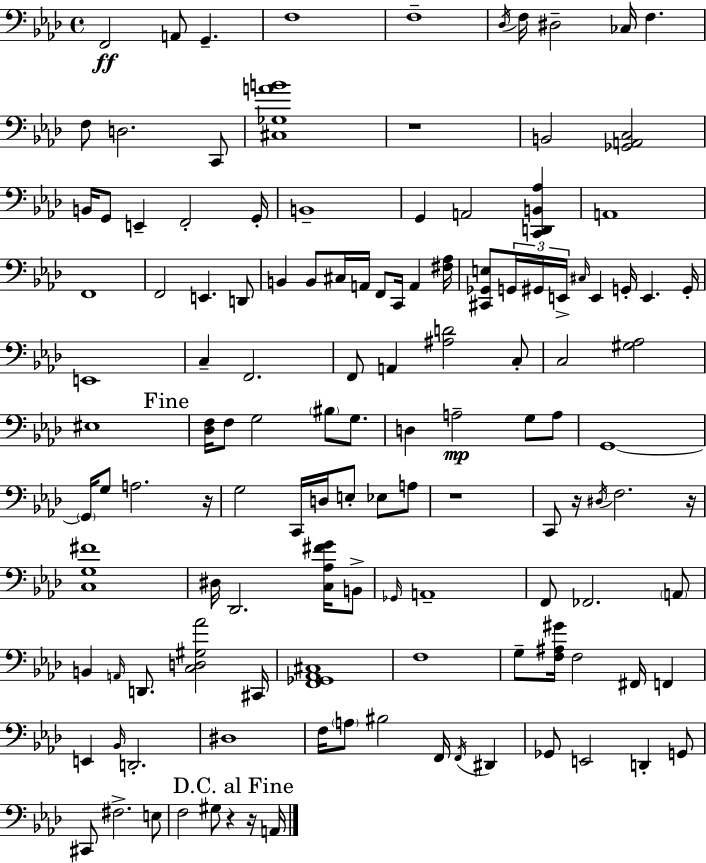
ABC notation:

X:1
T:
M:C
L:1/8
K:Fm clef=bass
!ff!F,,4 =A,, !tenuto!G,,3 | F,8 | !tenuto!F,8 | {/D,/2} F,/2 !tenuto!^D,4 _C,/2 F,3 |
F, =D,6 C,, | [^C,_G,=A=B]8 | z8 | =B,,4 [_G,,=A,,C,]4 |
=B,,/2 G,, !tenuto!=E,,2 .F,,4 .G,,/2 | !tenuto!=B,,8 | G,,2 =A,,4 [C,,=D,,=B,,_A,]2 | =A,,8 |
F,,8 | F,,4 =E,,3 =D,, | =B,,2 =B,, ^C,/2 =A,,/2 F,, =C,,/2 =A,,2 [^F,_A,]/2 | [^C,,_G,,=E,] (3=G,,/2 ^G,,/2 !accent!=E,,/2 {^C,/2} =E,,2 .=G,,/2 =E,,3 .=G,,/2 |
=E,,8 | !tenuto!C,2 F,,6 | F,, =A,,2 [^A,=D]4 .C, | C,4 [^G,A,]4 |
^E,8 "^Fine"| [D,F,]/2 F, G,4 ^B, G,3/2 | =D,2 !mp!!tenuto!=A,4 G, =A, | G,,8- |
G,,/2 G, =A,6 z/2 | G,4 C,,/2 =D,/2 .=E, _E, =A, | z8 | C,, z/2 {/^D,/2} F,6 z/2 |
[C,G,^F]8 | ^D,/2 _D,,6 [C,A,^FG]/2 !accent!=B,, | {_G,,/2} !tenuto!=A,,8 | F,, _F,,6 =A,, |
=B,,2 {=A,,/2} =D,,3/2 [C,=D,^G,_A]4 ^C,,/2 | [F,,_G,,A,,^C,]8 | F,8 | !tenuto!G, [F,^A,^G]/2 F,4 ^F,,/2 =F,,2 |
=E,,2 {B,,/2} .=D,,6 | ^D,8 | F,/2 =A, ^B,4 F,,/2 {/F,,/2} ^D,,2 | _G,, =E,,4 .=D,,2 =G,, |
^C,, !accent!^F,6 =E, | F,4 ^G, z2 z/2 =A,,/2 "^D.C. al Fine"|]